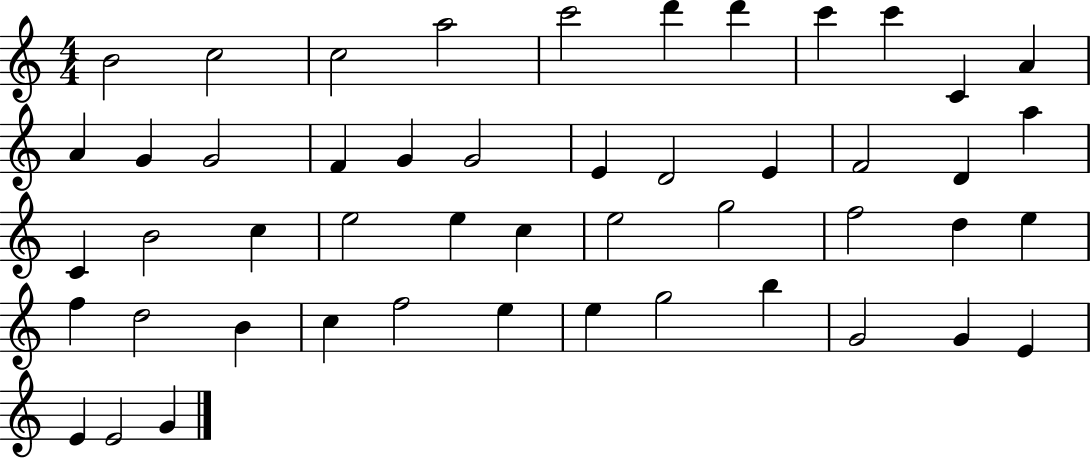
X:1
T:
M:4/4
L:1/8
K:C
B4 c4 | c4 a4 | c'4 d'2 d'2 | c'2 c'2 C2 A2 |
A2 G2 G4 | F2 G2 G4 | E2 D4 E2 | F4 D2 a2 |
C2 B4 c2 | e4 e2 c2 | e4 g4 | f4 d2 e2 |
f2 d4 B2 | c2 f4 e2 | e2 g4 b2 | G4 G2 E2 |
E2 E4 G2 |]